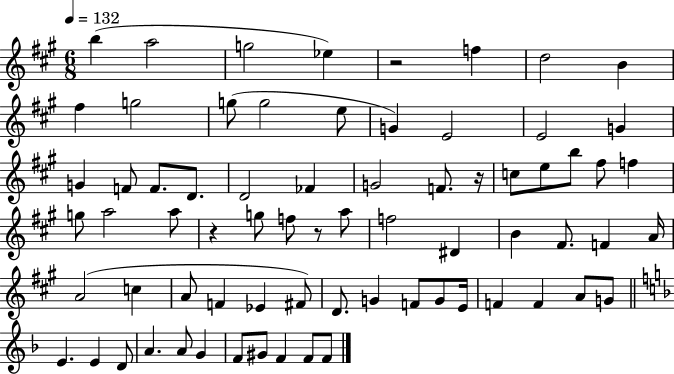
B5/q A5/h G5/h Eb5/q R/h F5/q D5/h B4/q F#5/q G5/h G5/e G5/h E5/e G4/q E4/h E4/h G4/q G4/q F4/e F4/e. D4/e. D4/h Fb4/q G4/h F4/e. R/s C5/e E5/e B5/e F#5/e F5/q G5/e A5/h A5/e R/q G5/e F5/e R/e A5/e F5/h D#4/q B4/q F#4/e. F4/q A4/s A4/h C5/q A4/e F4/q Eb4/q F#4/e D4/e. G4/q F4/e G4/e E4/s F4/q F4/q A4/e G4/e E4/q. E4/q D4/e A4/q. A4/e G4/q F4/e G#4/e F4/q F4/e F4/e